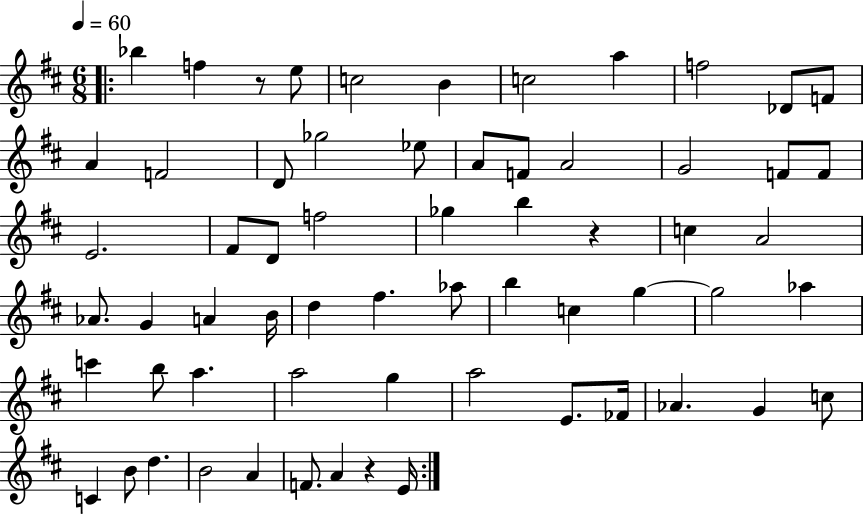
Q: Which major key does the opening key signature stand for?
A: D major